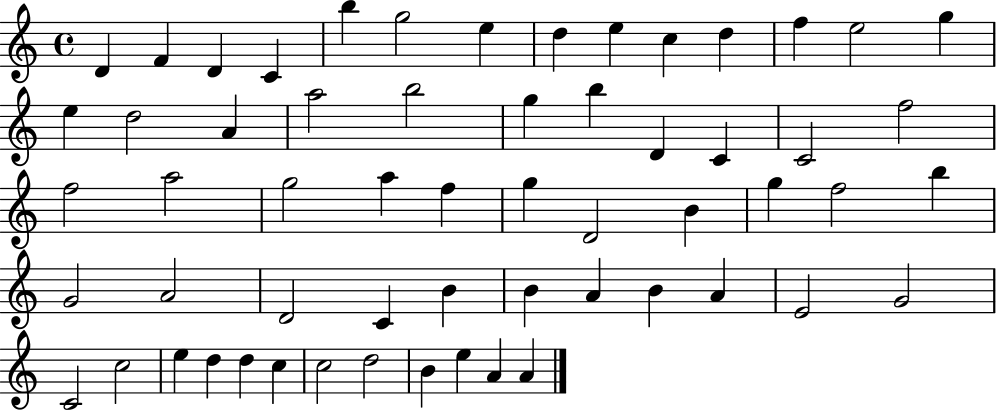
X:1
T:
M:C
L:1/8
K:C
D2 F2 D2 C2 | b2 g4 e2 | d2 e2 c2 d2 | f2 e4 g2 |
e2 d4 A2 | a4 b4 | g2 b2 D2 C2 | C4 f4 |
f4 a4 | g4 a2 f2 | g2 D4 B2 | g2 f4 b2 |
G4 A4 | D4 C2 B2 | B2 A2 B2 A2 | E4 G4 |
C4 c4 | e2 d2 d2 c2 | c4 d4 | B2 e2 A2 A2 |]